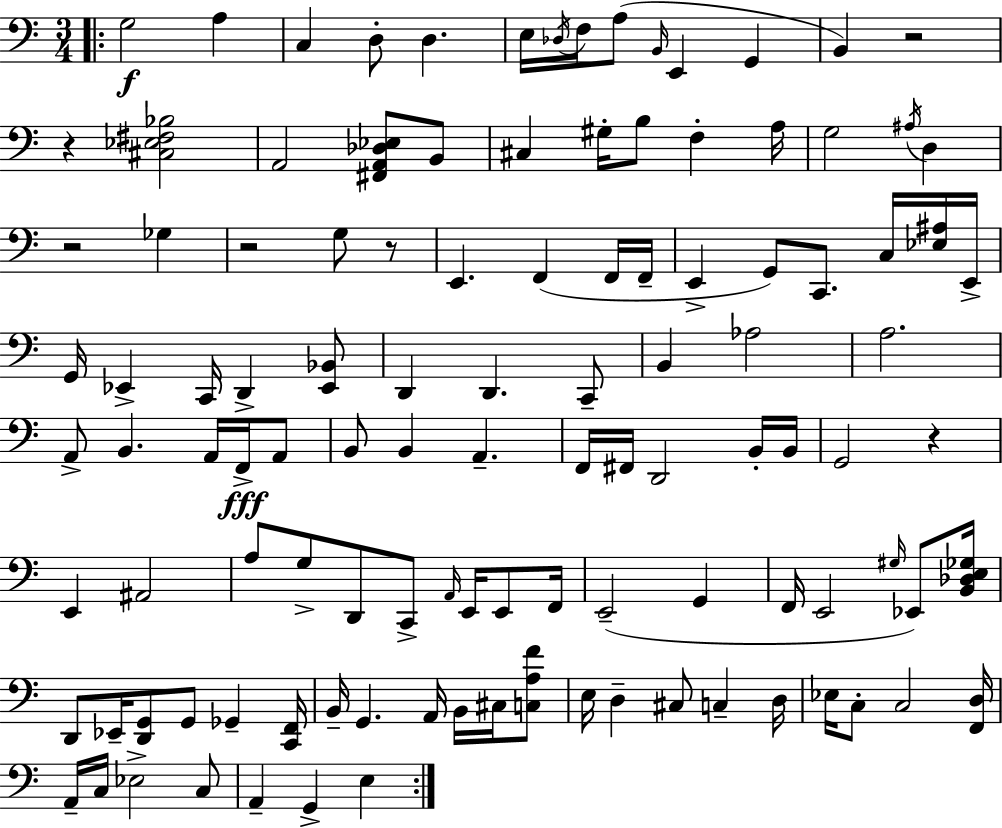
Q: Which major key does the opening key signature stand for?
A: C major